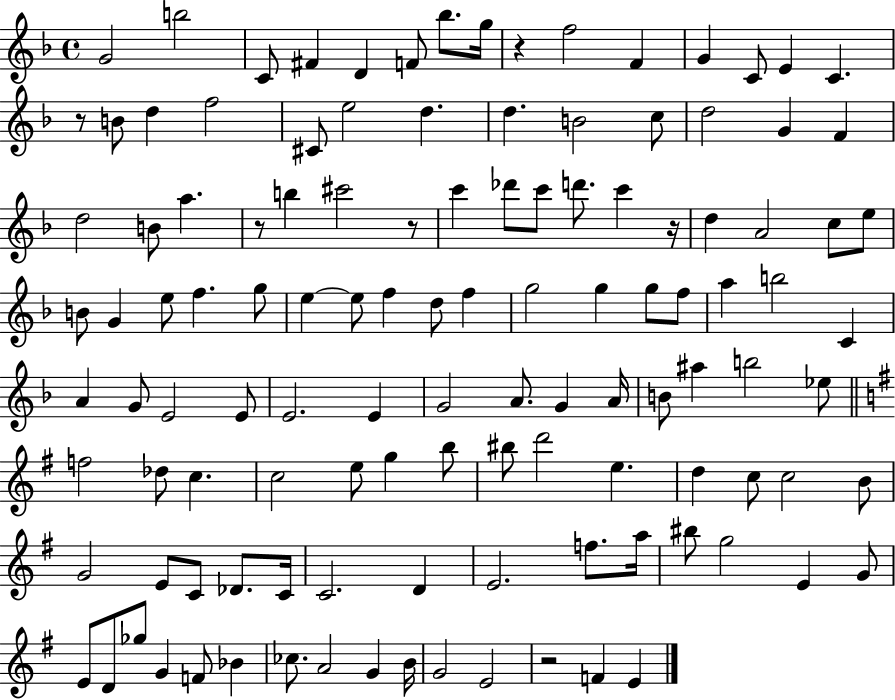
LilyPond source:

{
  \clef treble
  \time 4/4
  \defaultTimeSignature
  \key f \major
  g'2 b''2 | c'8 fis'4 d'4 f'8 bes''8. g''16 | r4 f''2 f'4 | g'4 c'8 e'4 c'4. | \break r8 b'8 d''4 f''2 | cis'8 e''2 d''4. | d''4. b'2 c''8 | d''2 g'4 f'4 | \break d''2 b'8 a''4. | r8 b''4 cis'''2 r8 | c'''4 des'''8 c'''8 d'''8. c'''4 r16 | d''4 a'2 c''8 e''8 | \break b'8 g'4 e''8 f''4. g''8 | e''4~ e''8 f''4 d''8 f''4 | g''2 g''4 g''8 f''8 | a''4 b''2 c'4 | \break a'4 g'8 e'2 e'8 | e'2. e'4 | g'2 a'8. g'4 a'16 | b'8 ais''4 b''2 ees''8 | \break \bar "||" \break \key g \major f''2 des''8 c''4. | c''2 e''8 g''4 b''8 | bis''8 d'''2 e''4. | d''4 c''8 c''2 b'8 | \break g'2 e'8 c'8 des'8. c'16 | c'2. d'4 | e'2. f''8. a''16 | bis''8 g''2 e'4 g'8 | \break e'8 d'8 ges''8 g'4 f'8 bes'4 | ces''8. a'2 g'4 b'16 | g'2 e'2 | r2 f'4 e'4 | \break \bar "|."
}